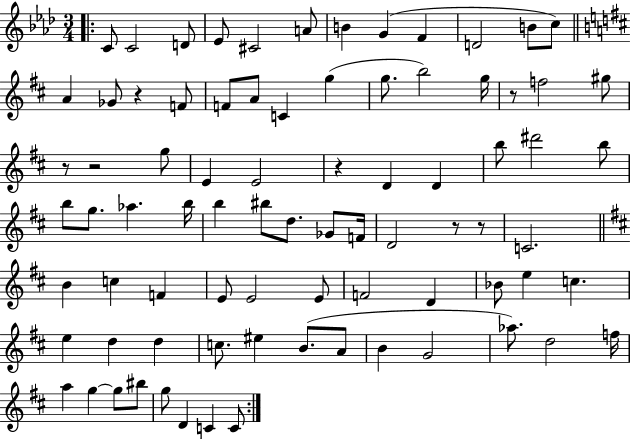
C4/e C4/h D4/e Eb4/e C#4/h A4/e B4/q G4/q F4/q D4/h B4/e C5/e A4/q Gb4/e R/q F4/e F4/e A4/e C4/q G5/q G5/e. B5/h G5/s R/e F5/h G#5/e R/e R/h G5/e E4/q E4/h R/q D4/q D4/q B5/e D#6/h B5/e B5/e G5/e. Ab5/q. B5/s B5/q B#5/e D5/e. Gb4/e F4/s D4/h R/e R/e C4/h. B4/q C5/q F4/q E4/e E4/h E4/e F4/h D4/q Bb4/e E5/q C5/q. E5/q D5/q D5/q C5/e. E#5/q B4/e. A4/e B4/q G4/h Ab5/e. D5/h F5/s A5/q G5/q G5/e B#5/e G5/e D4/q C4/q C4/e